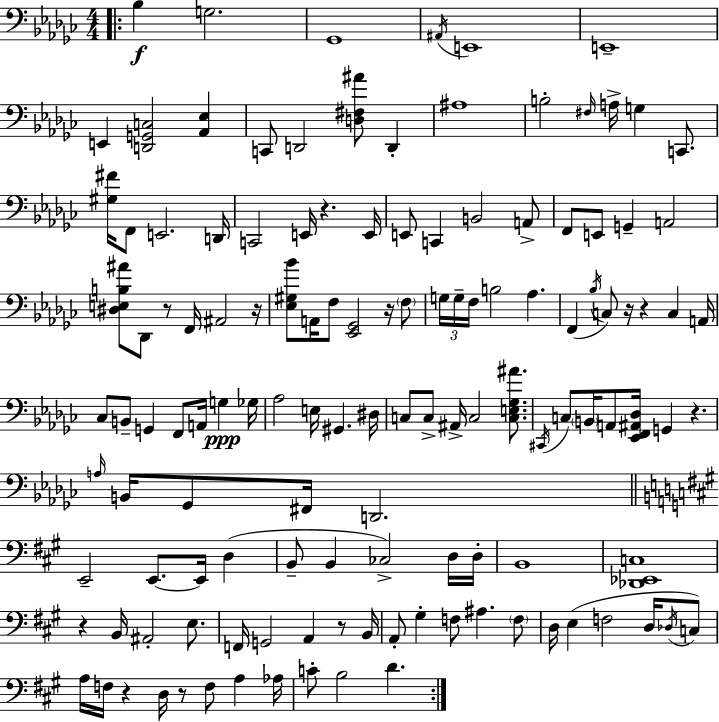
Bb3/q G3/h. Gb2/w {A#2/s} E2/w E2/w E2/q [D2,G2,C3]/h [Ab2,Eb3]/q C2/e D2/h [D3,F#3,A#4]/e D2/q A#3/w B3/h {F#3/s} A3/s G3/q C2/e. [G#3,F#4]/s F2/e E2/h. D2/s C2/h E2/s R/q. E2/s E2/e C2/q B2/h A2/e F2/e E2/e G2/q A2/h [D#3,E3,B3,A#4]/e Db2/e R/e F2/s A#2/h R/s [Eb3,G#3,Bb4]/e A2/s F3/e [Eb2,Gb2]/h R/s F3/e 3(G3/s G3/s F3/s) B3/h Ab3/q. F2/q {Bb3/s} C3/e R/s R/q C3/q A2/s Cb3/e B2/e G2/q F2/e A2/s G3/q Gb3/s Ab3/h E3/s G#2/q. D#3/s C3/e C3/e A#2/s C3/h [C3,E3,Gb3,A#4]/e. {C#2/s} C3/e B2/s A2/e [Eb2,F2,A#2,Db3]/s G2/q R/q. {A3/s} B2/s Gb2/e F#2/s D2/h. E2/h E2/e. E2/s D3/q B2/e B2/q Cb3/h D3/s D3/s B2/w [Db2,Eb2,C3]/w R/q B2/s A#2/h E3/e. F2/s G2/h A2/q R/e B2/s A2/e G#3/q F3/e A#3/q. F3/e D3/s E3/q F3/h D3/s {Db3/s} C3/e A3/s F3/s R/q D3/s R/e F3/e A3/q Ab3/s C4/e B3/h D4/q.